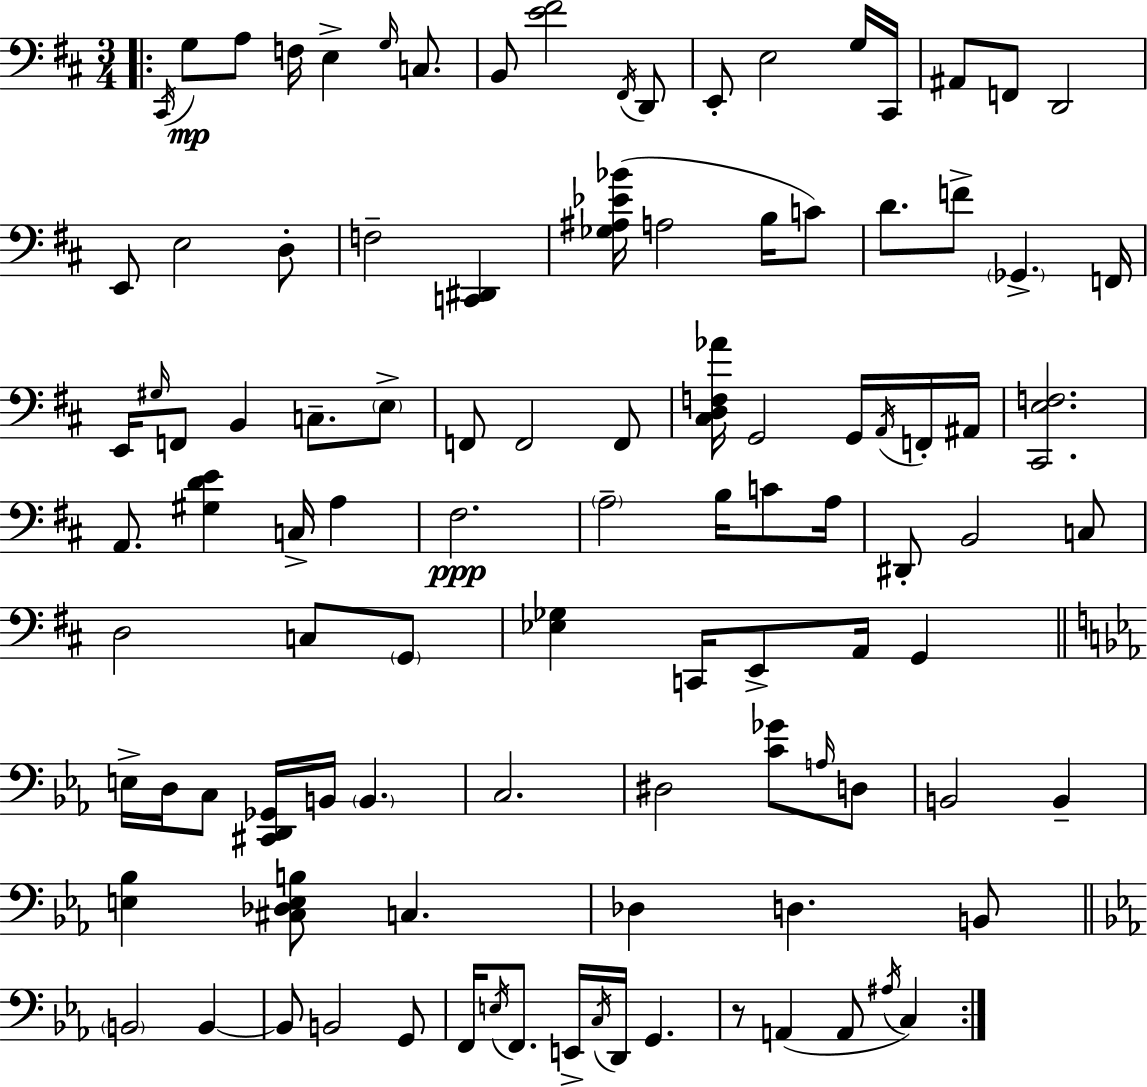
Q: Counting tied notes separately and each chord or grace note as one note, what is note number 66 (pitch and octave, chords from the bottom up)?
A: A2